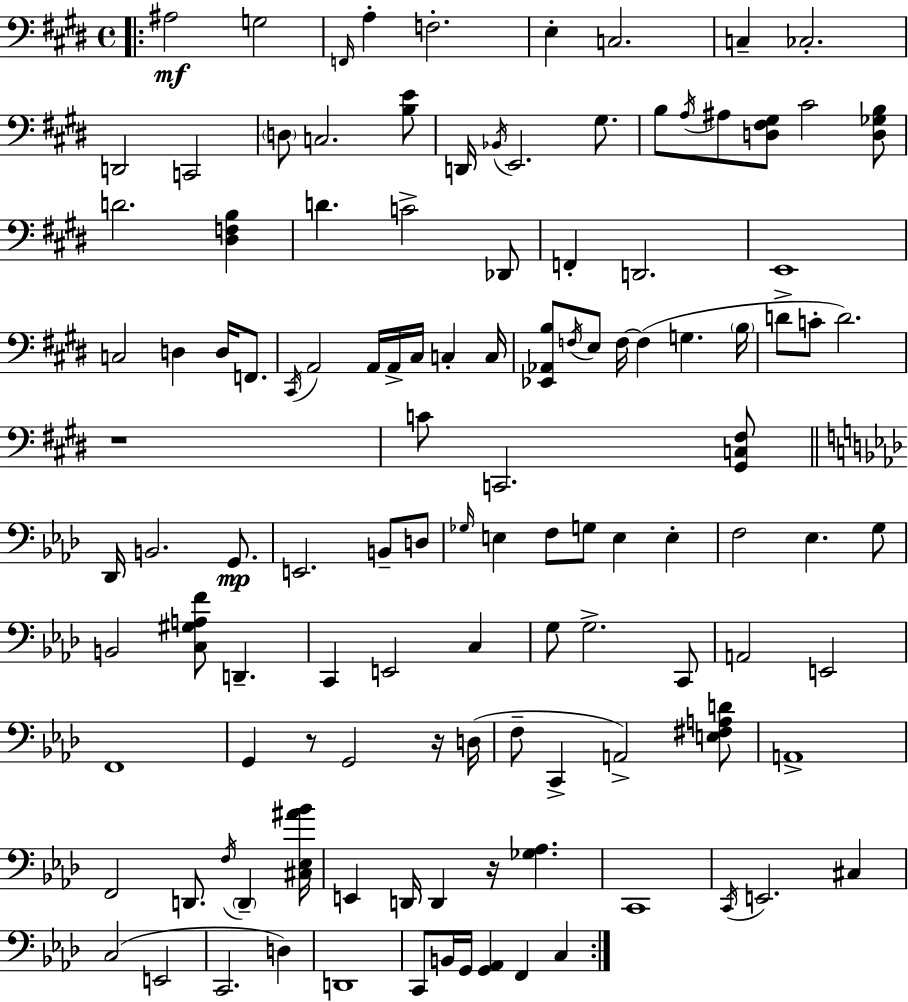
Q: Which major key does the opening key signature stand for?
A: E major